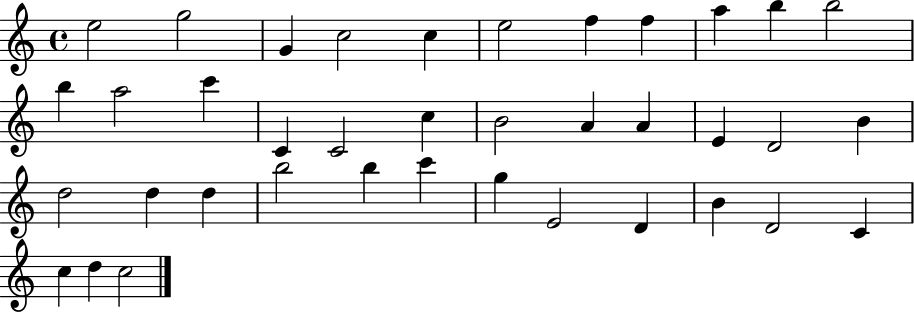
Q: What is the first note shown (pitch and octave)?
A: E5